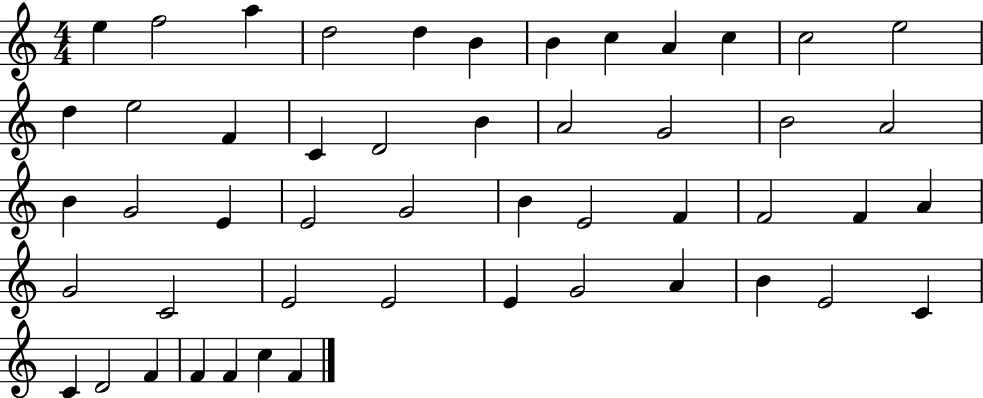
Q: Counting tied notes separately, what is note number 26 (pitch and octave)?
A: E4